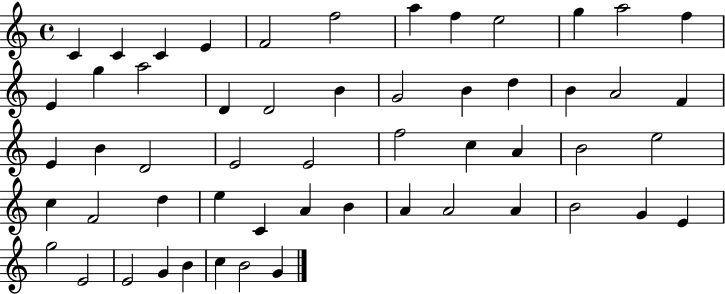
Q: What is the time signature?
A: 4/4